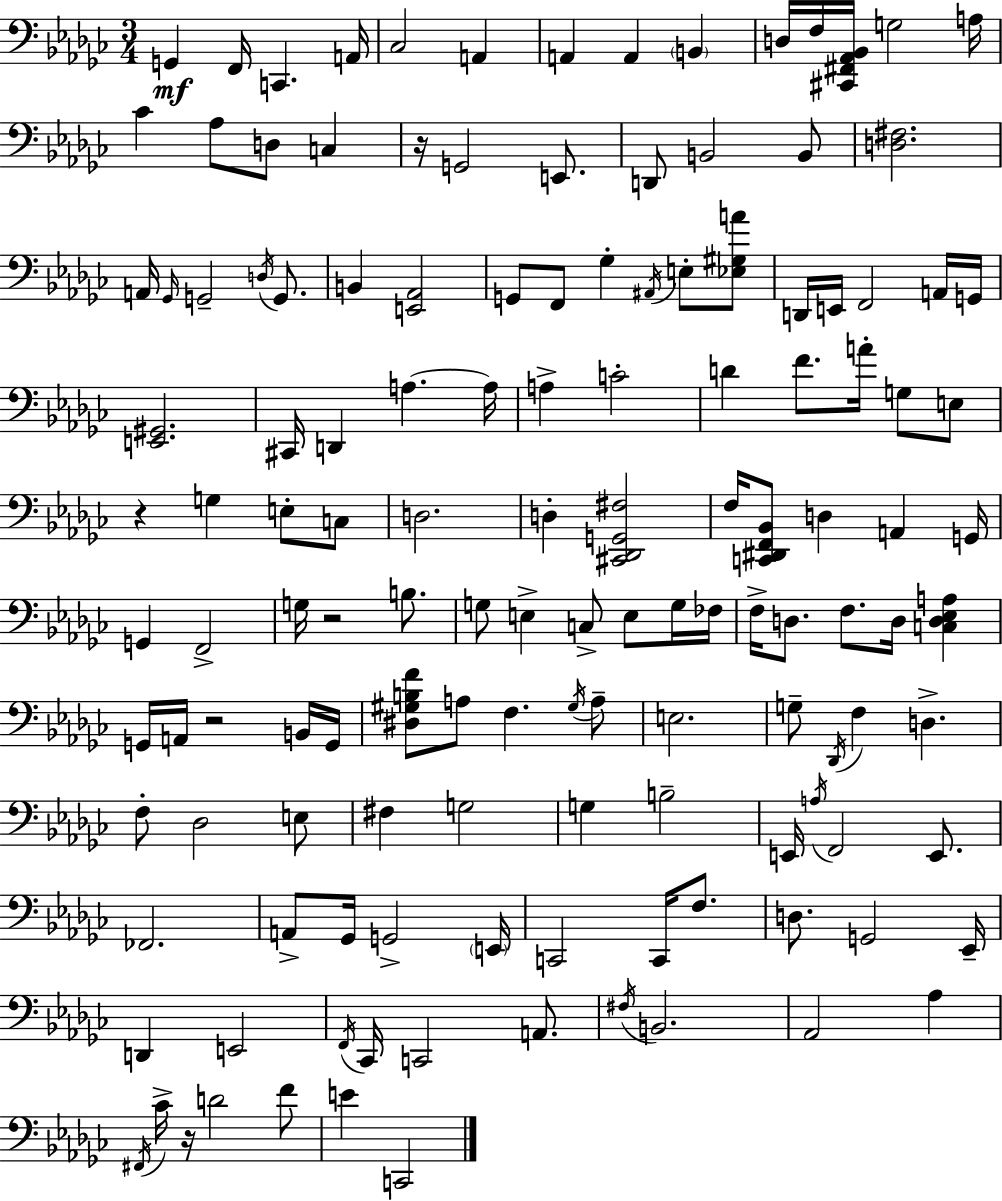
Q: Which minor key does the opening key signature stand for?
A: Eb minor